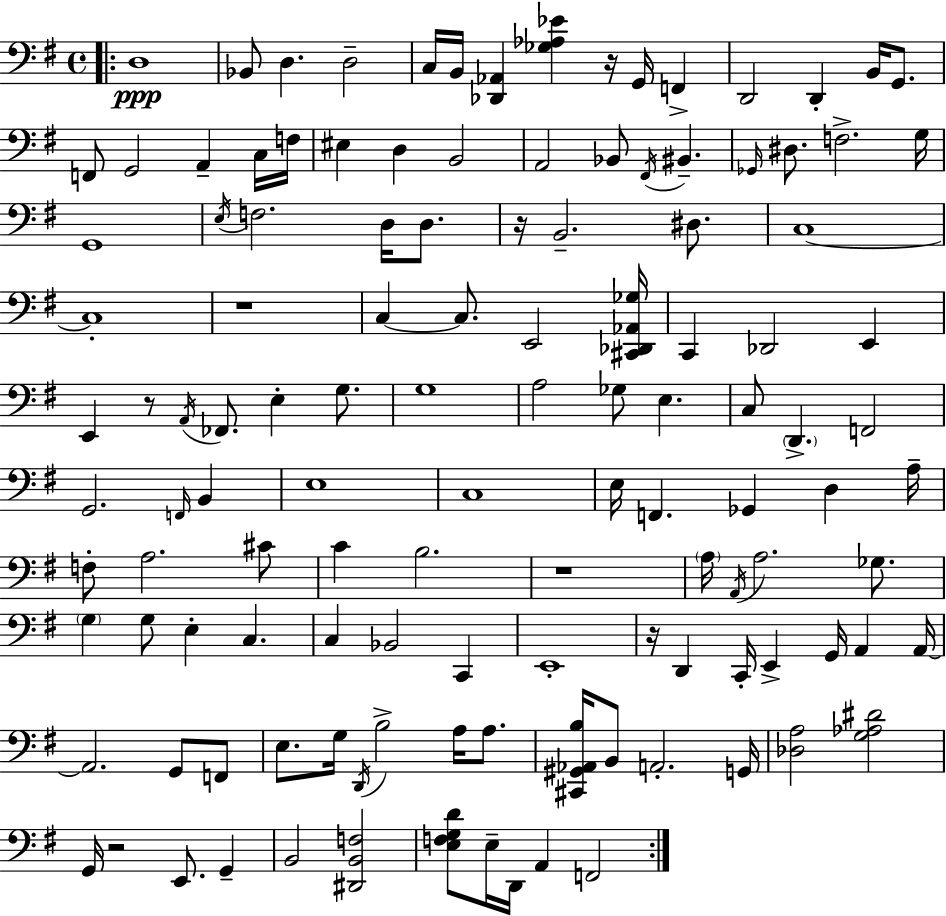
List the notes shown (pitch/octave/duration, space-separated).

D3/w Bb2/e D3/q. D3/h C3/s B2/s [Db2,Ab2]/q [Gb3,Ab3,Eb4]/q R/s G2/s F2/q D2/h D2/q B2/s G2/e. F2/e G2/h A2/q C3/s F3/s E#3/q D3/q B2/h A2/h Bb2/e {F#2/s} B#2/q. {Gb2/s} D#3/e. F3/h. G3/s G2/w {E3/s} F3/h. D3/s D3/e. R/s B2/h. D#3/e. C3/w C3/w R/w C3/q C3/e. E2/h [C#2,Db2,Ab2,Gb3]/s C2/q Db2/h E2/q E2/q R/e {A2/s} Fb2/e. E3/q G3/e. G3/w A3/h Gb3/e E3/q. C3/e D2/q. F2/h G2/h. {F2/s} B2/q E3/w C3/w E3/s F2/q. Gb2/q D3/q A3/s F3/e A3/h. C#4/e C4/q B3/h. R/w A3/s {A2/s} A3/h. Gb3/e. G3/q G3/e E3/q C3/q. C3/q Bb2/h C2/q E2/w R/s D2/q C2/s E2/q G2/s A2/q A2/s A2/h. G2/e F2/e E3/e. G3/s {D2/s} B3/h A3/s A3/e. [C#2,G#2,Ab2,B3]/s B2/e A2/h. G2/s [Db3,A3]/h [G3,Ab3,D#4]/h G2/s R/h E2/e. G2/q B2/h [D#2,B2,F3]/h [E3,F3,G3,D4]/e E3/s D2/s A2/q F2/h